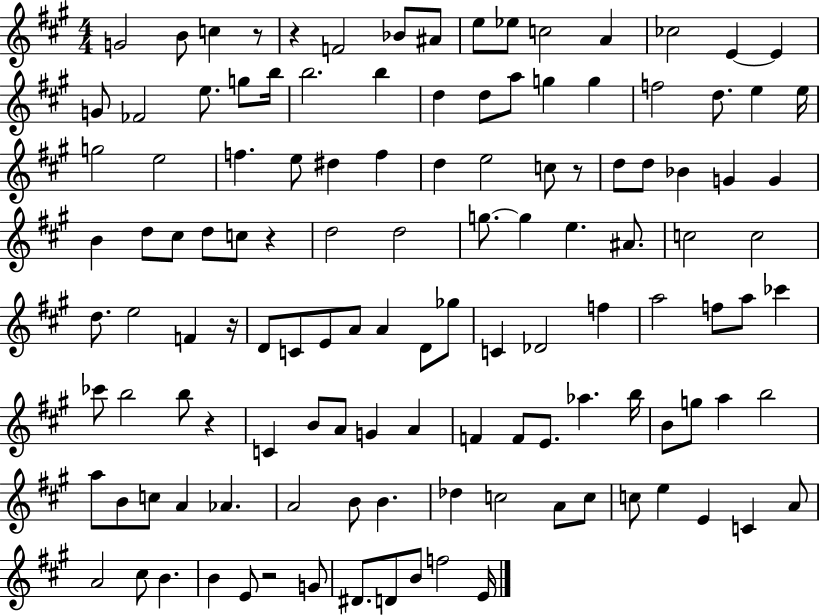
X:1
T:
M:4/4
L:1/8
K:A
=G4 B =c2 z | z2 =F4 _B ^A | e _e =c4 A2 | _c4 E2- E2 |
=G _F4 e3/2 =g b/2 | b6 b2 | d2 d a =g2 =g2 | =f4 d3/2 e2 e/2 |
=g4 e4 | =f3 e ^d2 =f2 | d2 e4 =c z | d d _B2 =G2 =G2 |
B2 d c d =c z2 | d4 d4 | =g3/2- =g2 e3 ^A3/2 | =c4 =c4 |
d3/2 e4 =F2 z/2 | D =C E A A2 D _g | =C2 _D4 =f2 | a4 =f a _c'2 |
_c' b4 b z2 | =C2 B A =G2 A2 | =F2 =F E3/2 _a3 b/2 | B =g a2 b4 |
a B =c A2 _A3 | A4 B B3 | _d2 =c4 A =c | =c e2 E2 =C2 A |
A4 c B3 | B2 E z4 =G | ^D3/2 =D B =f4 E/2 |]